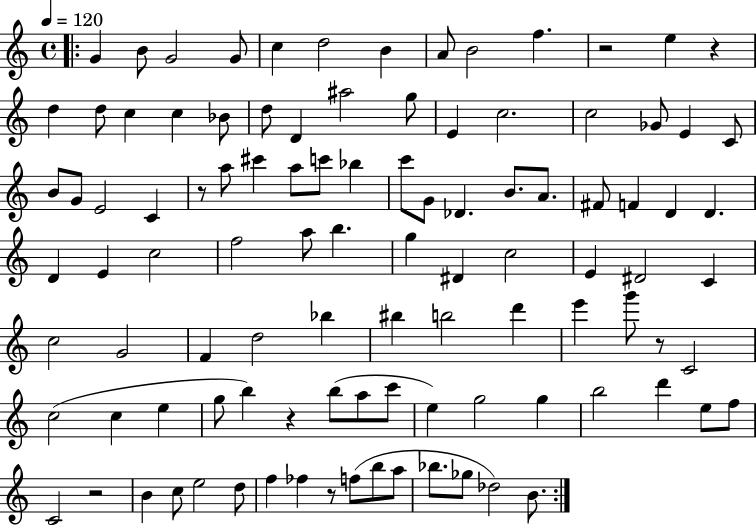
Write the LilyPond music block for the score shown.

{
  \clef treble
  \time 4/4
  \defaultTimeSignature
  \key c \major
  \tempo 4 = 120
  \repeat volta 2 { \bar ".|:" g'4 b'8 g'2 g'8 | c''4 d''2 b'4 | a'8 b'2 f''4. | r2 e''4 r4 | \break d''4 d''8 c''4 c''4 bes'8 | d''8 d'4 ais''2 g''8 | e'4 c''2. | c''2 ges'8 e'4 c'8 | \break b'8 g'8 e'2 c'4 | r8 a''8 cis'''4 a''8 c'''8 bes''4 | c'''8 g'8 des'4. b'8. a'8. | fis'8 f'4 d'4 d'4. | \break d'4 e'4 c''2 | f''2 a''8 b''4. | g''4 dis'4 c''2 | e'4 dis'2 c'4 | \break c''2 g'2 | f'4 d''2 bes''4 | bis''4 b''2 d'''4 | e'''4 g'''8 r8 c'2 | \break c''2( c''4 e''4 | g''8 b''4) r4 b''8( a''8 c'''8 | e''4) g''2 g''4 | b''2 d'''4 e''8 f''8 | \break c'2 r2 | b'4 c''8 e''2 d''8 | f''4 fes''4 r8 f''8( b''8 a''8 | bes''8. ges''8 des''2) b'8. | \break }
}